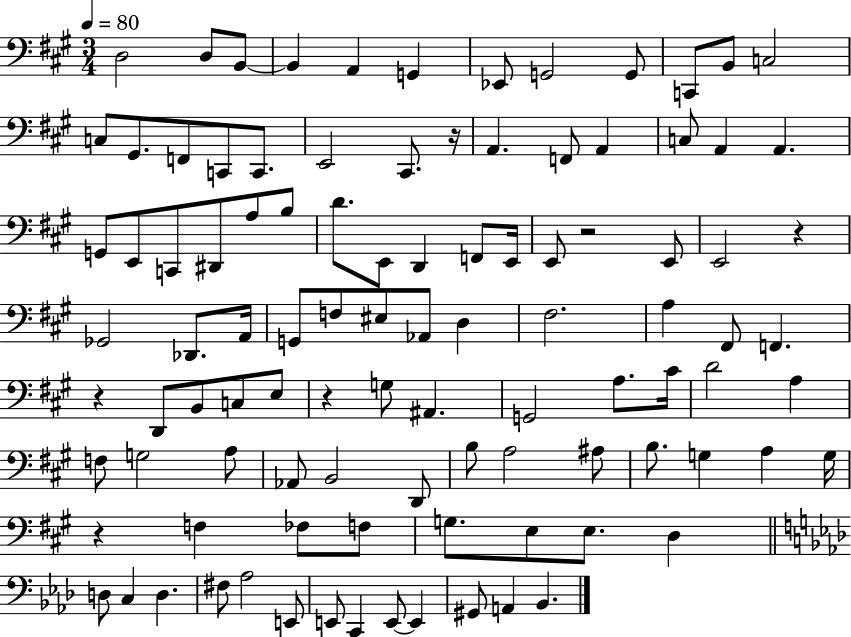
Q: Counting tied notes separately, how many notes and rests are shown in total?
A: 101